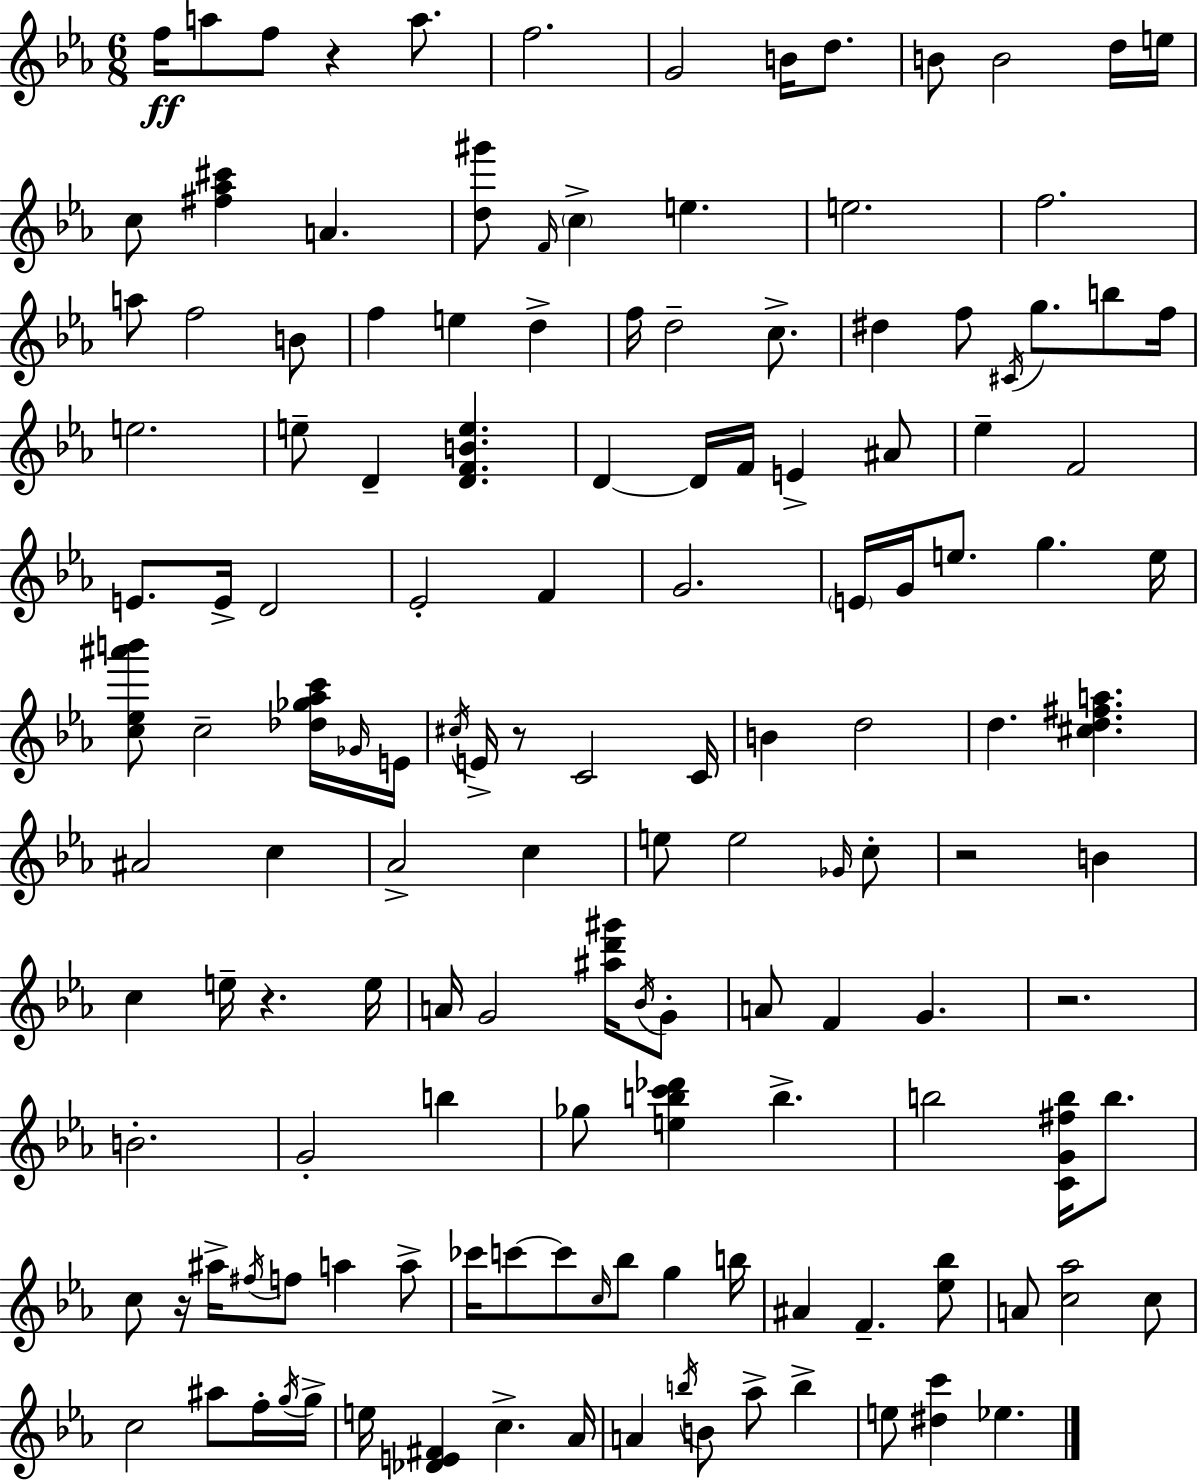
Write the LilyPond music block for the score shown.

{
  \clef treble
  \numericTimeSignature
  \time 6/8
  \key ees \major
  f''16\ff a''8 f''8 r4 a''8. | f''2. | g'2 b'16 d''8. | b'8 b'2 d''16 e''16 | \break c''8 <fis'' aes'' cis'''>4 a'4. | <d'' gis'''>8 \grace { f'16 } \parenthesize c''4-> e''4. | e''2. | f''2. | \break a''8 f''2 b'8 | f''4 e''4 d''4-> | f''16 d''2-- c''8.-> | dis''4 f''8 \acciaccatura { cis'16 } g''8. b''8 f''16 | \break e''2. | e''8-- d'4-- <d' f' b' e''>4. | d'4~ d'16 f'16 e'4-> ais'8 | ees''4-- f'2 | \break e'8. e'16-> d'2 | ees'2-. f'4 | g'2. | \parenthesize e'16 g'16 e''8. g''4. e''16 | \break <c'' ees'' ais''' b'''>8 c''2-- <des'' ges'' aes'' c'''>16 \grace { ges'16 } e'16 | \acciaccatura { cis''16 } e'16-> r8 c'2 c'16 | b'4 d''2 | d''4. <cis'' d'' fis'' a''>4. | \break ais'2 c''4 | aes'2-> c''4 | e''8 e''2 \grace { ges'16 } c''8-. | r2 b'4 | \break c''4 e''16-- r4. e''16 | a'16 g'2 <ais'' d''' gis'''>16 \acciaccatura { bes'16 } g'8-. | a'8 f'4 g'4. | r2. | \break b'2.-. | g'2-. b''4 | ges''8 <e'' b'' c''' des'''>4 b''4.-> | b''2 <c' g' fis'' b''>16 b''8. | \break c''8 r16 ais''16-> \acciaccatura { fis''16 } f''8 a''4 a''8-> | ces'''16 c'''8~ c'''8 \grace { c''16 } bes''8 g''4 b''16 | ais'4 f'4.-- <ees'' bes''>8 | a'8 <c'' aes''>2 c''8 | \break c''2 ais''8 f''16-. \acciaccatura { g''16 } g''16-> | e''16 <des' e' fis'>4 c''4.-> aes'16 | a'4 \acciaccatura { b''16 } b'8 aes''8-> b''4-> | e''8 <dis'' c'''>4 ees''4. | \break \bar "|."
}